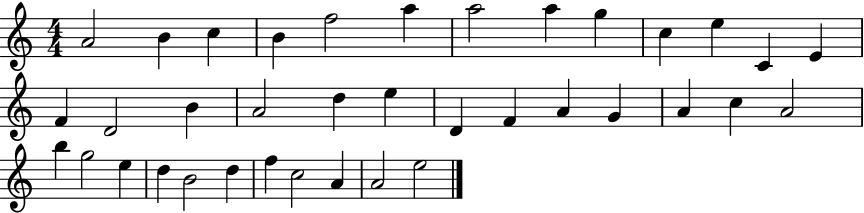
A4/h B4/q C5/q B4/q F5/h A5/q A5/h A5/q G5/q C5/q E5/q C4/q E4/q F4/q D4/h B4/q A4/h D5/q E5/q D4/q F4/q A4/q G4/q A4/q C5/q A4/h B5/q G5/h E5/q D5/q B4/h D5/q F5/q C5/h A4/q A4/h E5/h